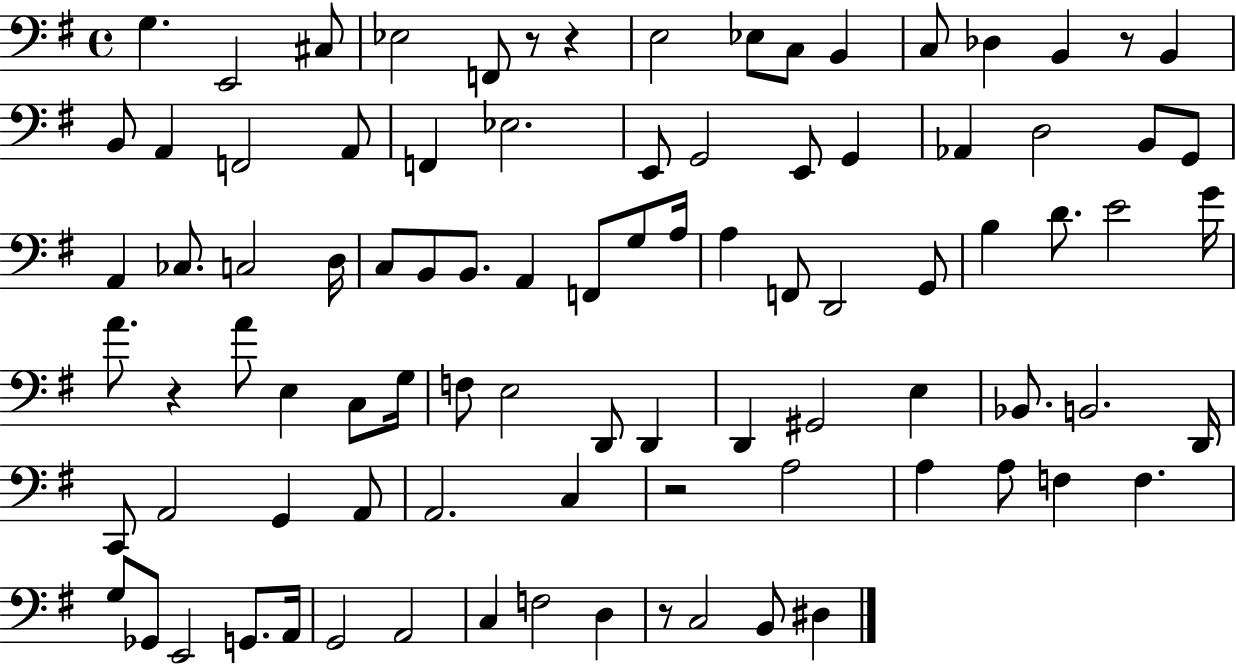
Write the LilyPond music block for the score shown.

{
  \clef bass
  \time 4/4
  \defaultTimeSignature
  \key g \major
  g4. e,2 cis8 | ees2 f,8 r8 r4 | e2 ees8 c8 b,4 | c8 des4 b,4 r8 b,4 | \break b,8 a,4 f,2 a,8 | f,4 ees2. | e,8 g,2 e,8 g,4 | aes,4 d2 b,8 g,8 | \break a,4 ces8. c2 d16 | c8 b,8 b,8. a,4 f,8 g8 a16 | a4 f,8 d,2 g,8 | b4 d'8. e'2 g'16 | \break a'8. r4 a'8 e4 c8 g16 | f8 e2 d,8 d,4 | d,4 gis,2 e4 | bes,8. b,2. d,16 | \break c,8 a,2 g,4 a,8 | a,2. c4 | r2 a2 | a4 a8 f4 f4. | \break g8 ges,8 e,2 g,8. a,16 | g,2 a,2 | c4 f2 d4 | r8 c2 b,8 dis4 | \break \bar "|."
}